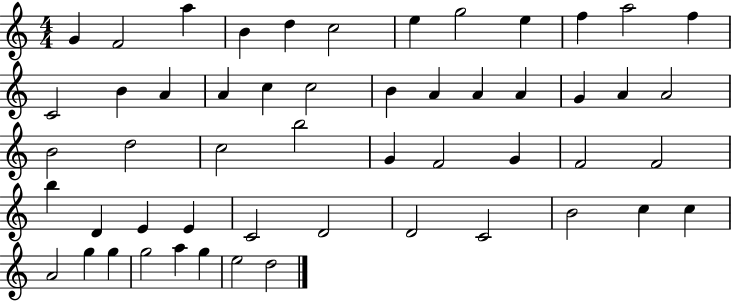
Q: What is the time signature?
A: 4/4